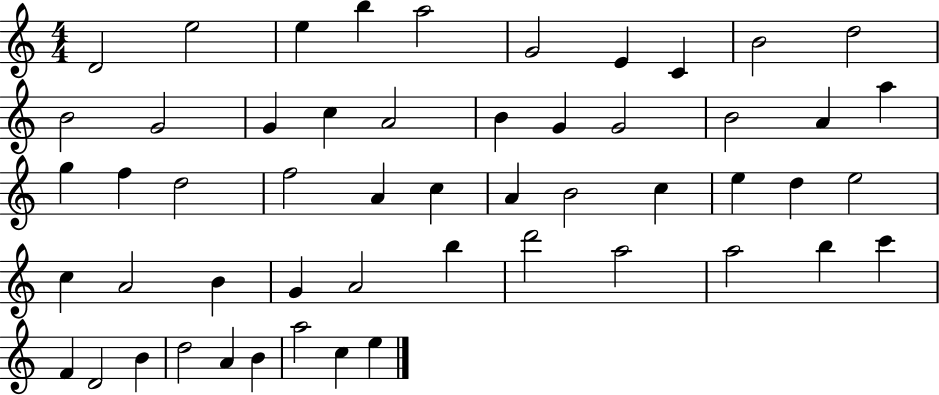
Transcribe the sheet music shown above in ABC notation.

X:1
T:
M:4/4
L:1/8
K:C
D4 e4 | e2 b2 a4 | G4 E2 C2 | B4 d4 |
B4 G4 | G2 c2 A4 | B2 G2 G4 | B4 A2 a2 |
g2 f2 d4 | f4 A2 c2 | A2 B4 c2 | e2 d2 e4 |
c2 A4 B2 | G2 A4 b2 | d'4 a4 | a4 b2 c'2 |
F2 D4 B2 | d4 A2 B2 | a4 c2 e2 |]